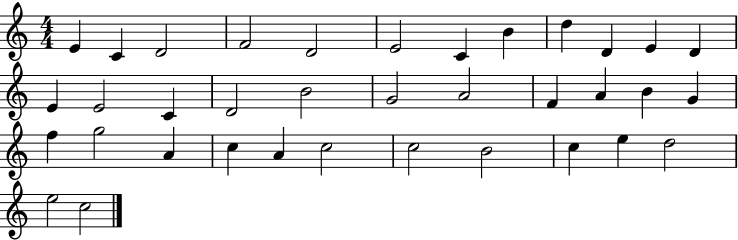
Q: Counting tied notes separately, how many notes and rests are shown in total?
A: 36